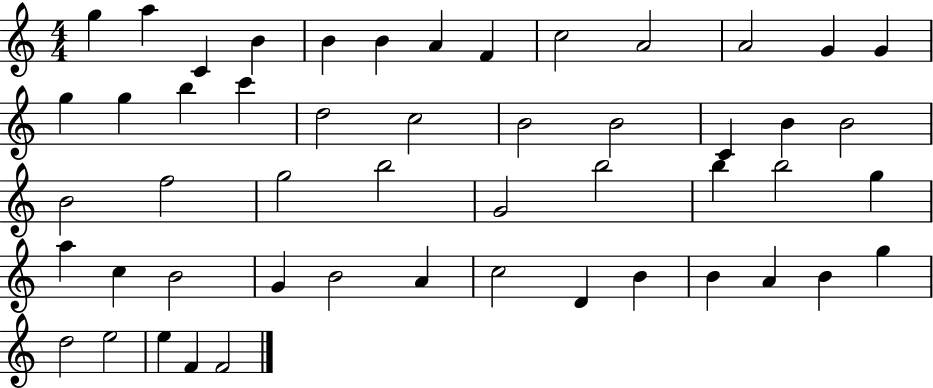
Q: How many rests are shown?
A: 0